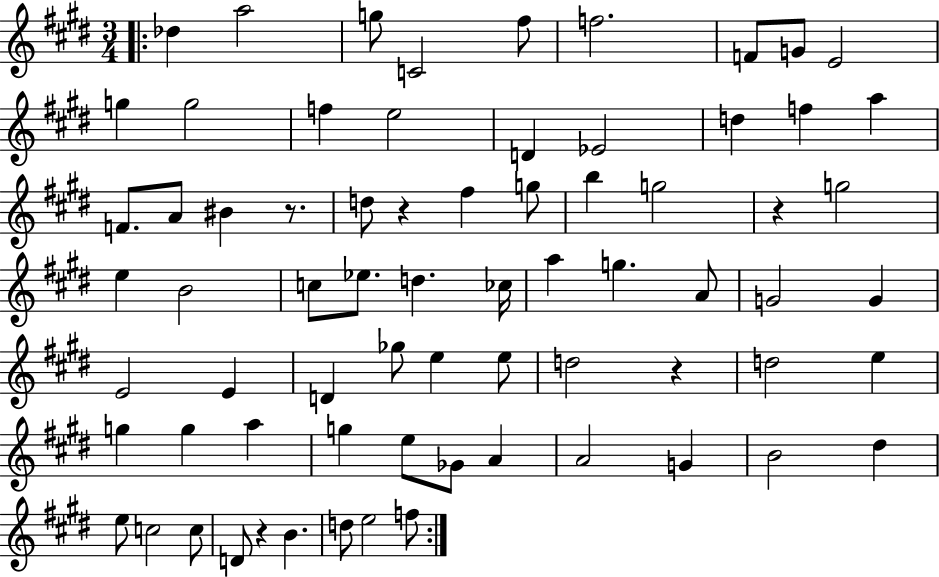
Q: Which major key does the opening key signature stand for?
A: E major